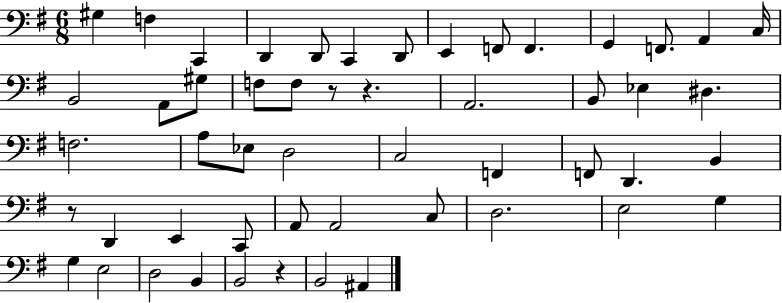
{
  \clef bass
  \numericTimeSignature
  \time 6/8
  \key g \major
  gis4 f4 c,4 | d,4 d,8 c,4 d,8 | e,4 f,8 f,4. | g,4 f,8. a,4 c16 | \break b,2 a,8 gis8 | f8 f8 r8 r4. | a,2. | b,8 ees4 dis4. | \break f2. | a8 ees8 d2 | c2 f,4 | f,8 d,4. b,4 | \break r8 d,4 e,4 c,8 | a,8 a,2 c8 | d2. | e2 g4 | \break g4 e2 | d2 b,4 | b,2 r4 | b,2 ais,4 | \break \bar "|."
}